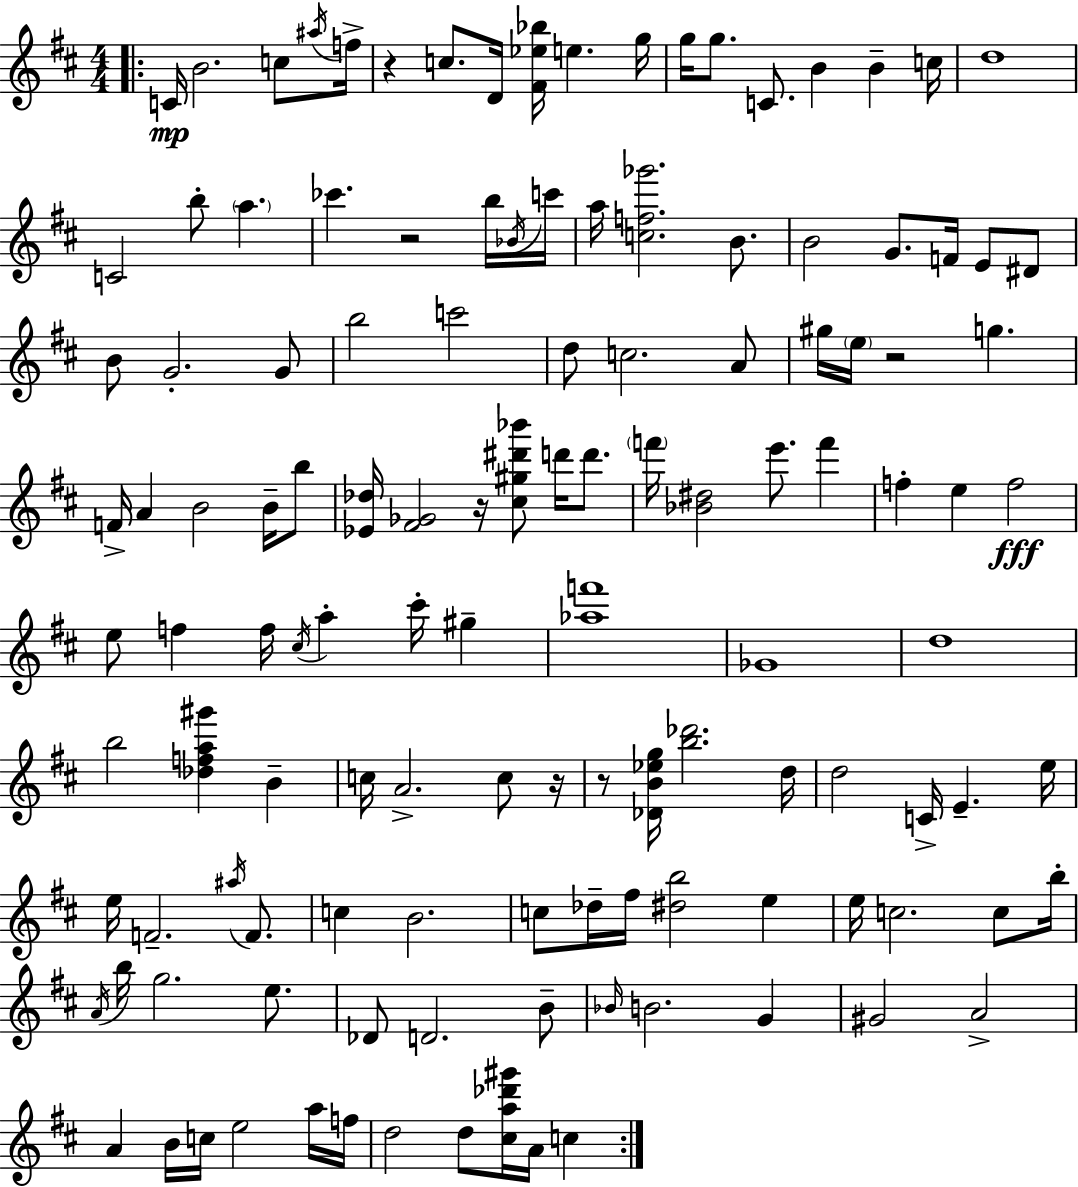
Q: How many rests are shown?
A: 6